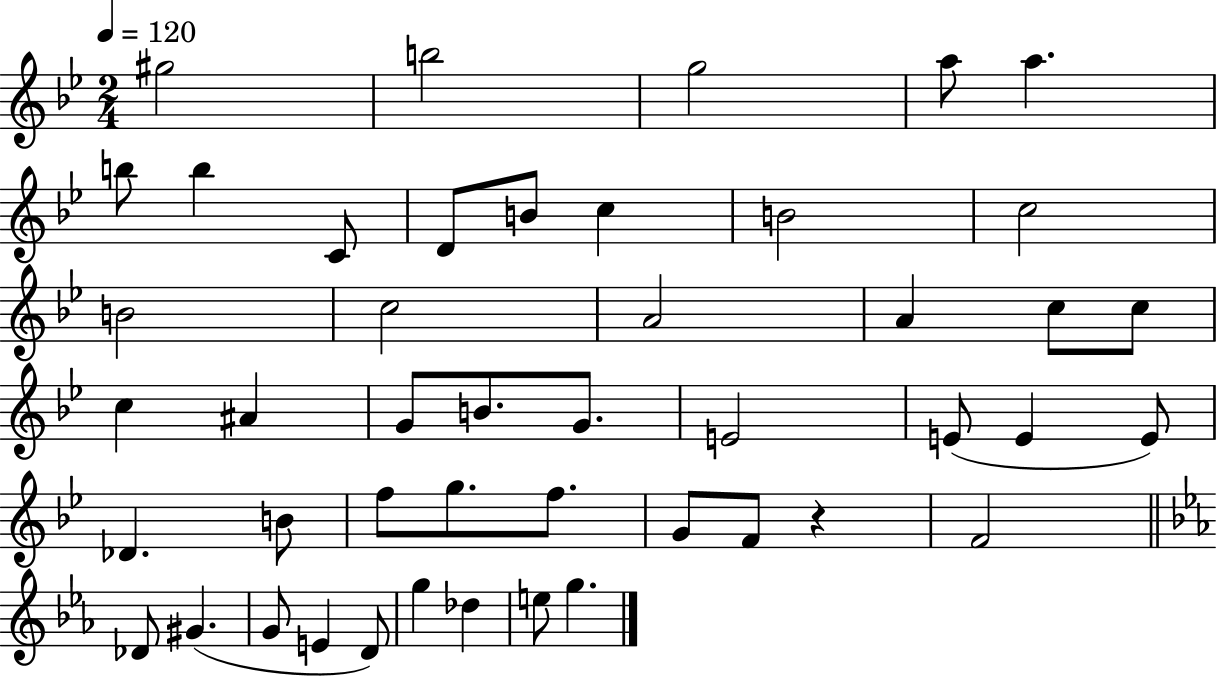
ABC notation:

X:1
T:
M:2/4
L:1/8
Q:1/4=120
K:Bb
^g4 | =b4 | g4 | a a3 |
=b =b2 C | D =B c2 | =B4 | c4 |
=B4 | c4 | A4 | A2 c c |
c2 ^A2 | G =B3/2 G3/2 | =E4 | (=E =E2 =E) |
_D3 =B | f g3/2 f3/2 | G F z2 | F4 ||
K:Cm
_D (^G3 | G =E2 D) | g2 _d2 | =e g3 |]